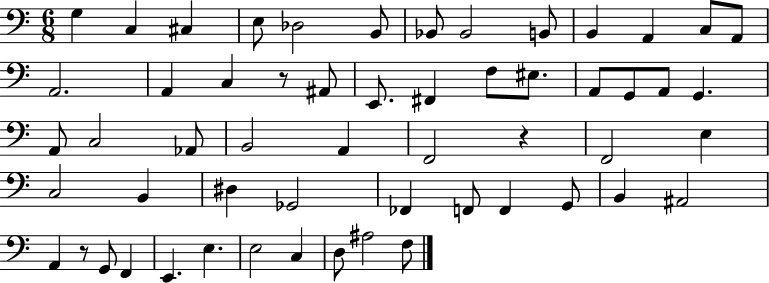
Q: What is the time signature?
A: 6/8